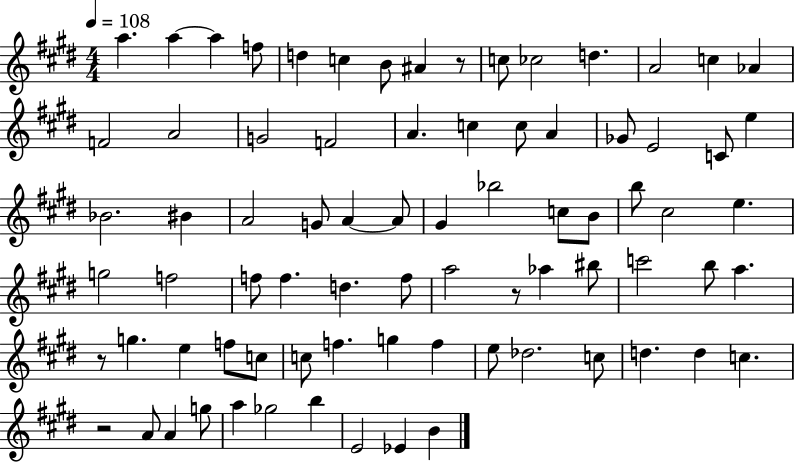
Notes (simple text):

A5/q. A5/q A5/q F5/e D5/q C5/q B4/e A#4/q R/e C5/e Cb5/h D5/q. A4/h C5/q Ab4/q F4/h A4/h G4/h F4/h A4/q. C5/q C5/e A4/q Gb4/e E4/h C4/e E5/q Bb4/h. B#4/q A4/h G4/e A4/q A4/e G#4/q Bb5/h C5/e B4/e B5/e C#5/h E5/q. G5/h F5/h F5/e F5/q. D5/q. F5/e A5/h R/e Ab5/q B#5/e C6/h B5/e A5/q. R/e G5/q. E5/q F5/e C5/e C5/e F5/q. G5/q F5/q E5/e Db5/h. C5/e D5/q. D5/q C5/q. R/h A4/e A4/q G5/e A5/q Gb5/h B5/q E4/h Eb4/q B4/q